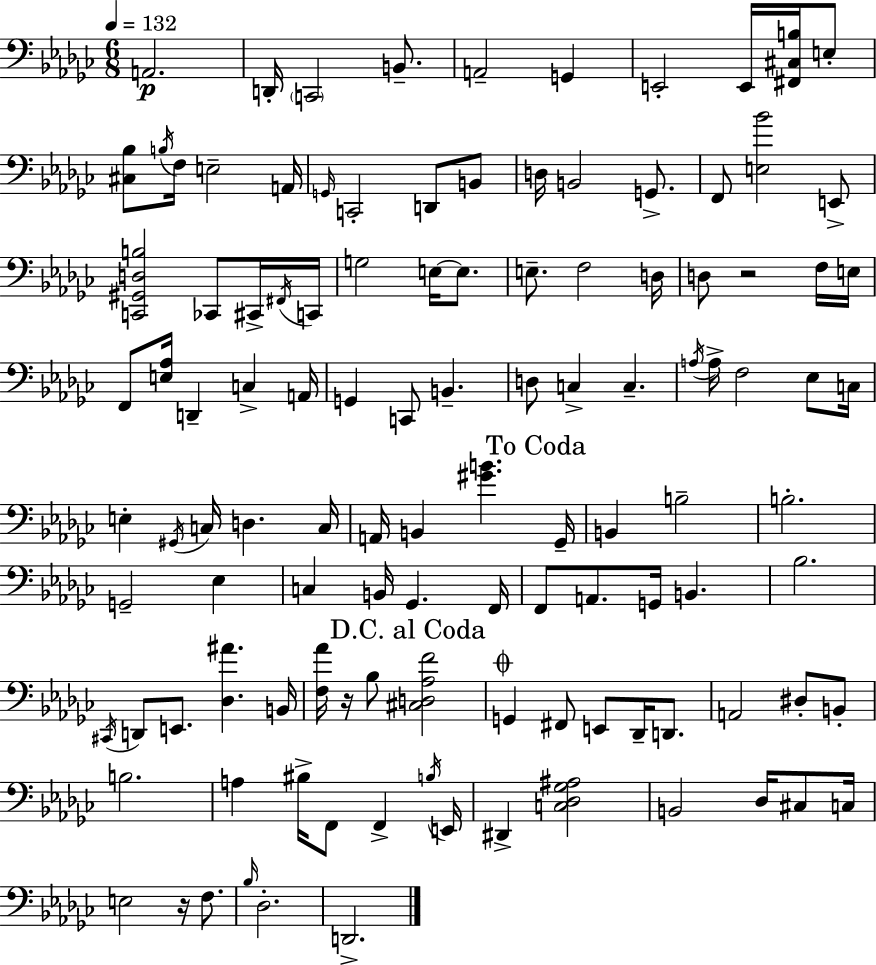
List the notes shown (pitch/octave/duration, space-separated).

A2/h. D2/s C2/h B2/e. A2/h G2/q E2/h E2/s [F#2,C#3,B3]/s E3/e [C#3,Bb3]/e {B3/s} F3/s E3/h A2/s {G2/s} C2/h D2/e B2/e D3/s B2/h G2/e. F2/e [E3,Bb4]/h E2/e [C2,G#2,D3,B3]/h Cb2/e C#2/s {F#2/s} C2/s G3/h E3/s E3/e. E3/e. F3/h D3/s D3/e R/h F3/s E3/s F2/e [E3,Ab3]/s D2/q C3/q A2/s G2/q C2/e B2/q. D3/e C3/q C3/q. {A3/s} A3/s F3/h Eb3/e C3/s E3/q {G#2/s} C3/s D3/q. C3/s A2/s B2/q [G#4,B4]/q. Gb2/s B2/q B3/h B3/h. G2/h Eb3/q C3/q B2/s Gb2/q. F2/s F2/e A2/e. G2/s B2/q. Bb3/h. {C#2/s} D2/e E2/e. [Db3,A#4]/q. B2/s [F3,Ab4]/s R/s Bb3/e [C#3,D3,Ab3,F4]/h G2/q F#2/e E2/e Db2/s D2/e. A2/h D#3/e B2/e B3/h. A3/q B#3/s F2/e F2/q {B3/s} E2/s D#2/q [C3,Db3,Gb3,A#3]/h B2/h Db3/s C#3/e C3/s E3/h R/s F3/e. {Bb3/s} Db3/h. D2/h.